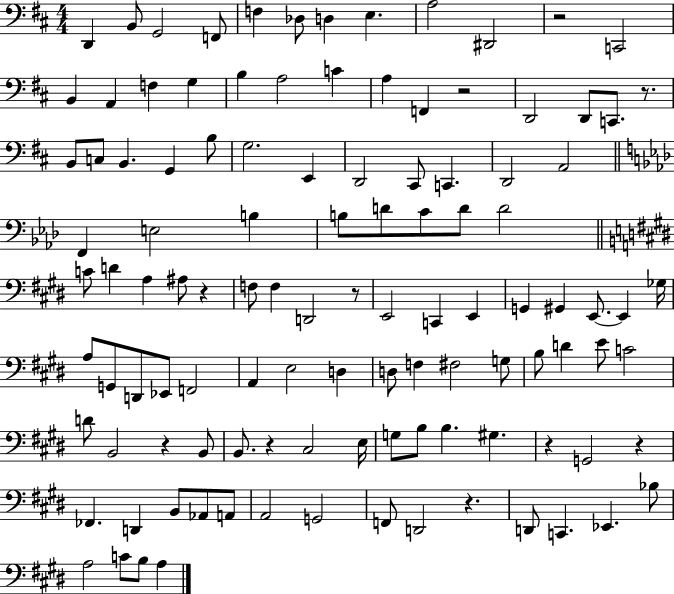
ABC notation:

X:1
T:
M:4/4
L:1/8
K:D clef=bass
D,,2 B,, G,,4 =F,, | =F,2 _D, =D,2 E,3 | A,4 ^D,,4 | z4 =C,,4 |
B,,2 A,,2 =F,2 G,2 | B,2 A,4 =C2 | A,2 =F,,2 z4 | D,,4 D,, =C,,3/2 z3/2 |
B,, =C, B,,3 G,,2 B, | G,6 E,,2 | D,,4 C,, =C,,3 | D,,4 A,,4 ||
K:Ab clef=bass
F,,2 =E,4 =B,2 | =B, =D C =D =D4 ||
K:E clef=bass
=C =D2 A,2 ^A, z2 | =F, =F,2 =D,,4 z | E,,4 =C,,2 E,,2 | =G,,2 ^G,,2 E,,3/2- E,,2 _G,/2 |
A, =G,, =D,, _E,, =F,,4 | A,,2 E,4 =D,2 | =D, =F,2 ^F,4 =G, | B, =D2 E =C4 |
=D B,,4 z2 B,, | B,,3/2 z2 C,4 E,/2 | =G, B, B,3 ^G,3 | z2 =G,,4 z2 |
_F,,3 =D,,2 B,, _A,, =A,, | A,,4 =G,,4 | =F,, =D,,4 z3 | =D,, =C,,3 _E,,3 _B, |
A,4 =C B, A,2 |]